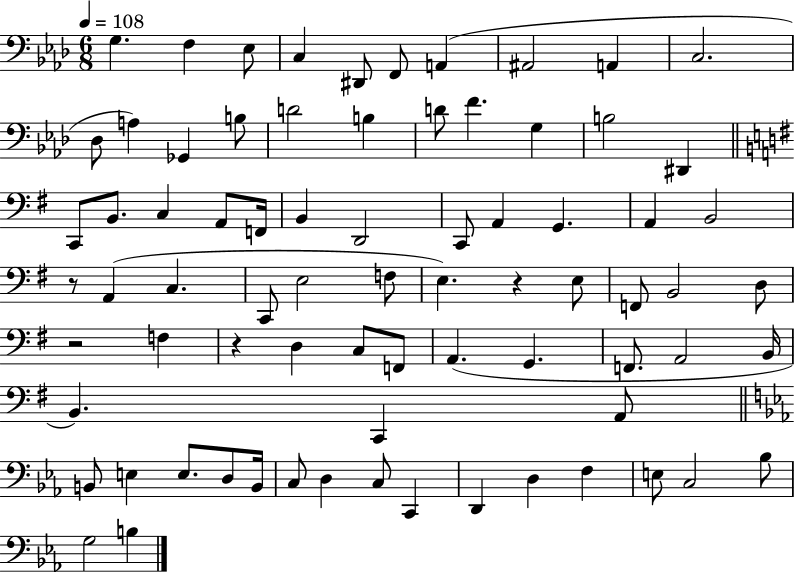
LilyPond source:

{
  \clef bass
  \numericTimeSignature
  \time 6/8
  \key aes \major
  \tempo 4 = 108
  g4. f4 ees8 | c4 dis,8 f,8 a,4( | ais,2 a,4 | c2. | \break des8 a4) ges,4 b8 | d'2 b4 | d'8 f'4. g4 | b2 dis,4 | \break \bar "||" \break \key e \minor c,8 b,8. c4 a,8 f,16 | b,4 d,2 | c,8 a,4 g,4. | a,4 b,2 | \break r8 a,4( c4. | c,8 e2 f8 | e4.) r4 e8 | f,8 b,2 d8 | \break r2 f4 | r4 d4 c8 f,8 | a,4.( g,4. | f,8. a,2 b,16 | \break b,4.) c,4 a,8 | \bar "||" \break \key c \minor b,8 e4 e8. d8 b,16 | c8 d4 c8 c,4 | d,4 d4 f4 | e8 c2 bes8 | \break g2 b4 | \bar "|."
}